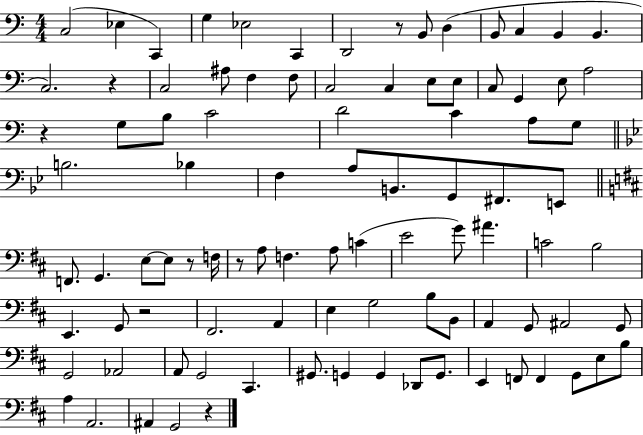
{
  \clef bass
  \numericTimeSignature
  \time 4/4
  \key c \major
  c2( ees4 c,4) | g4 ees2 c,4 | d,2 r8 b,8 d4( | b,8 c4 b,4 b,4. | \break c2.) r4 | c2 ais8 f4 f8 | c2 c4 e8 e8 | c8 g,4 e8 a2 | \break r4 g8 b8 c'2 | d'2 c'4 a8 g8 | \bar "||" \break \key bes \major b2. bes4 | f4 a8 b,8. g,8 fis,8. e,8 | \bar "||" \break \key d \major f,8. g,4. e8~ e8 r8 f16 | r8 a8 f4. a8 c'4( | e'2 g'8) ais'4. | c'2 b2 | \break e,4. g,8 r2 | fis,2. a,4 | e4 g2 b8 b,8 | a,4 g,8 ais,2 g,8 | \break g,2 aes,2 | a,8 g,2 cis,4. | gis,8. g,4 g,4 des,8 g,8. | e,4 f,8 f,4 g,8 e8 b8 | \break a4 a,2. | ais,4 g,2 r4 | \bar "|."
}